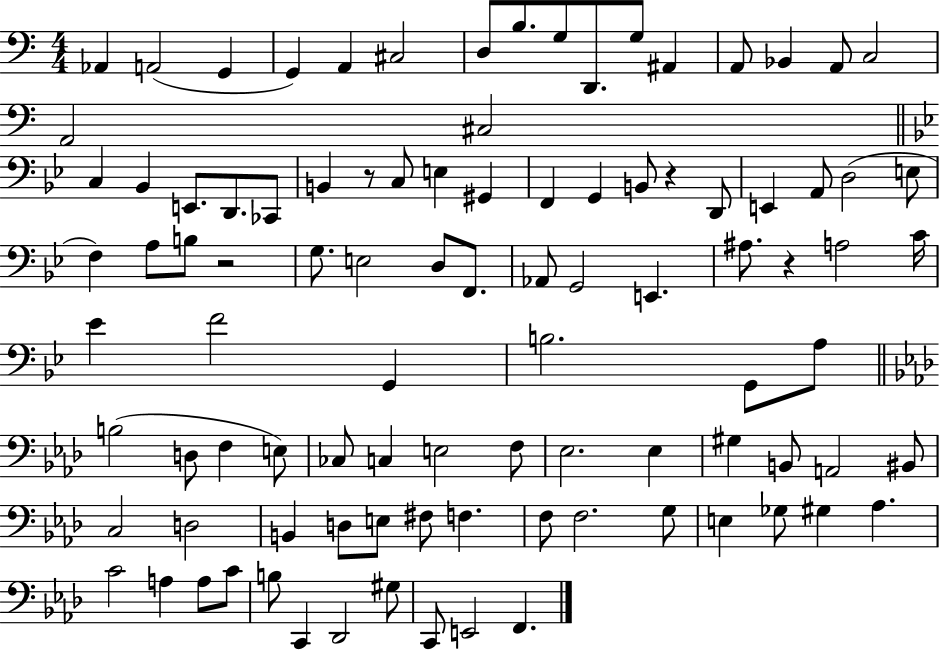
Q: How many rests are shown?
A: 4